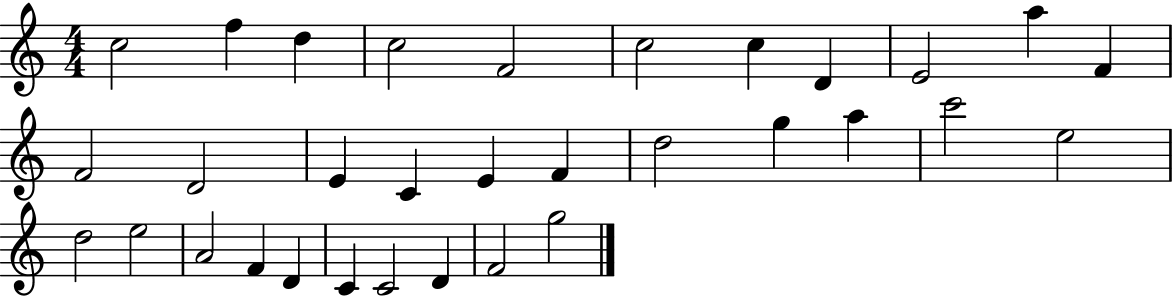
C5/h F5/q D5/q C5/h F4/h C5/h C5/q D4/q E4/h A5/q F4/q F4/h D4/h E4/q C4/q E4/q F4/q D5/h G5/q A5/q C6/h E5/h D5/h E5/h A4/h F4/q D4/q C4/q C4/h D4/q F4/h G5/h